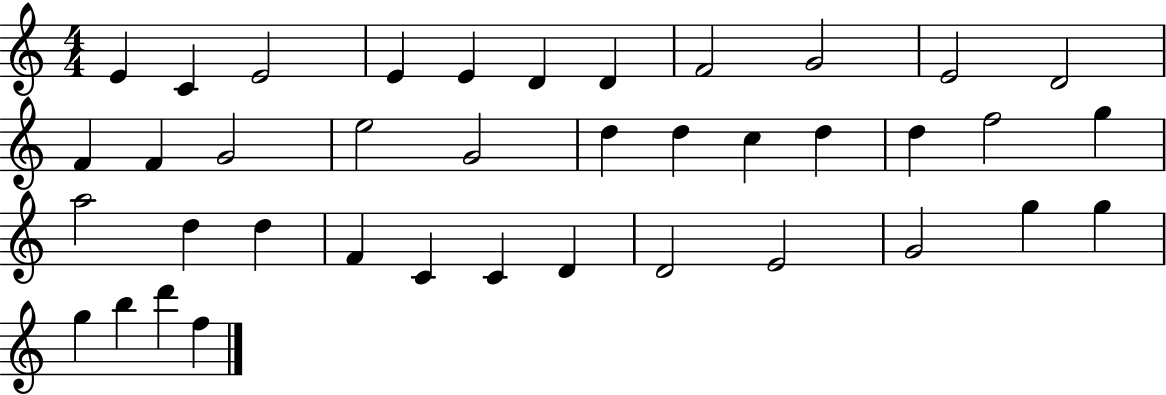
X:1
T:
M:4/4
L:1/8
K:C
E2 C2 E4 | E2 E2 D2 D2 | F4 G4 | E4 D4 |
F2 F2 G4 | e4 G4 | d2 d2 c2 d2 | d2 f4 g2 |
a4 d2 d2 | F2 C2 C2 D2 | D4 E4 | G4 g2 g2 |
g2 b2 d'2 f2 |]